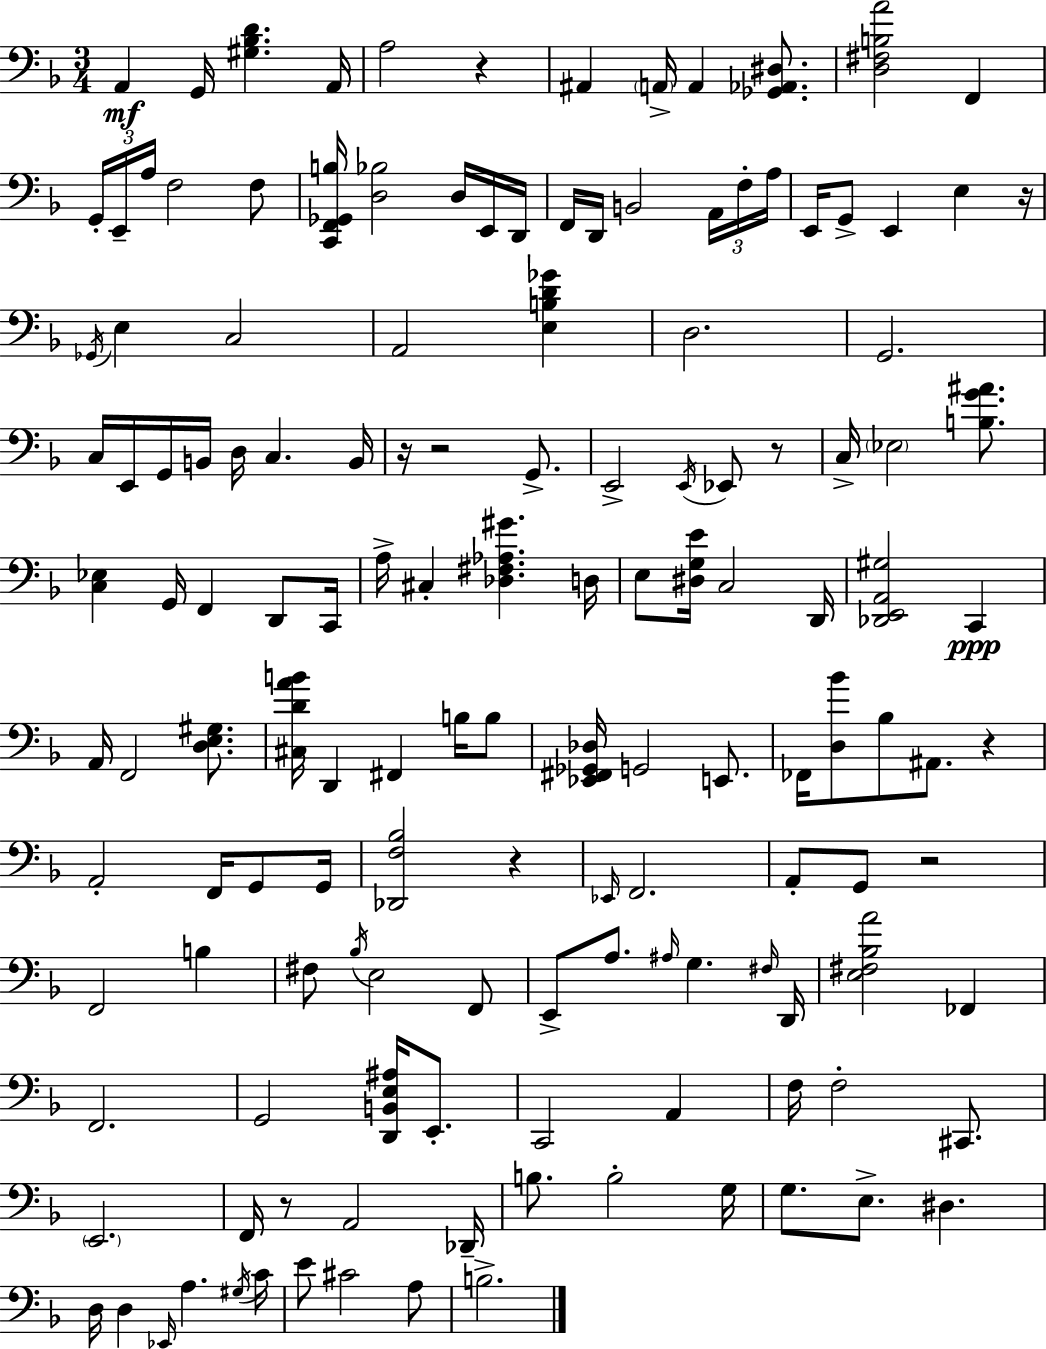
A2/q G2/s [G#3,Bb3,D4]/q. A2/s A3/h R/q A#2/q A2/s A2/q [Gb2,Ab2,D#3]/e. [D3,F#3,B3,A4]/h F2/q 3(G2/s E2/s A3/s) F3/h F3/e [C2,F2,Gb2,B3]/s [D3,Bb3]/h D3/s E2/s D2/s F2/s D2/s B2/h 3(A2/s F3/s A3/s) E2/s G2/e E2/q E3/q R/s {Gb2/s} E3/q C3/h A2/h [E3,B3,D4,Gb4]/q D3/h. G2/h. C3/s E2/s G2/s B2/s D3/s C3/q. B2/s R/s R/h G2/e. E2/h {E2/s} Eb2/e R/e C3/s Eb3/h [B3,G4,A#4]/e. [C3,Eb3]/q G2/s F2/q D2/e C2/s A3/s C#3/q [Db3,F#3,Ab3,G#4]/q. D3/s E3/e [D#3,G3,E4]/s C3/h D2/s [Db2,E2,A2,G#3]/h C2/q A2/s F2/h [D3,E3,G#3]/e. [C#3,D4,A4,B4]/s D2/q F#2/q B3/s B3/e [Eb2,F#2,Gb2,Db3]/s G2/h E2/e. Fb2/s [D3,Bb4]/e Bb3/e A#2/e. R/q A2/h F2/s G2/e G2/s [Db2,F3,Bb3]/h R/q {Eb2/s} F2/h. A2/e G2/e R/h F2/h B3/q F#3/e {Bb3/s} E3/h F2/e E2/e A3/e. {A#3/s} G3/q. {F#3/s} D2/s [E3,F#3,Bb3,A4]/h Fb2/q F2/h. G2/h [D2,B2,E3,A#3]/s E2/e. C2/h A2/q F3/s F3/h C#2/e. E2/h. F2/s R/e A2/h Db2/s B3/e. B3/h G3/s G3/e. E3/e. D#3/q. D3/s D3/q {Eb2/s} A3/q. {G#3/s} C4/s E4/e C#4/h A3/e B3/h.